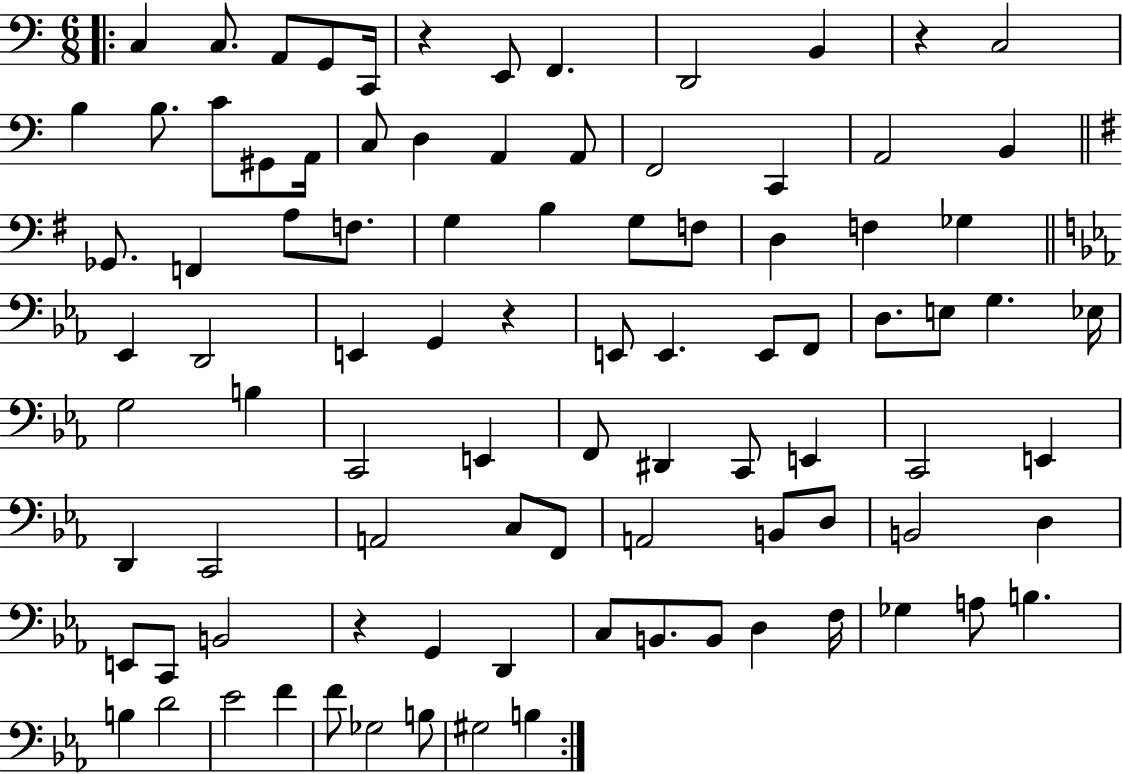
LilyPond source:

{
  \clef bass
  \numericTimeSignature
  \time 6/8
  \key c \major
  \repeat volta 2 { \bar ".|:" c4 c8. a,8 g,8 c,16 | r4 e,8 f,4. | d,2 b,4 | r4 c2 | \break b4 b8. c'8 gis,8 a,16 | c8 d4 a,4 a,8 | f,2 c,4 | a,2 b,4 | \break \bar "||" \break \key e \minor ges,8. f,4 a8 f8. | g4 b4 g8 f8 | d4 f4 ges4 | \bar "||" \break \key ees \major ees,4 d,2 | e,4 g,4 r4 | e,8 e,4. e,8 f,8 | d8. e8 g4. ees16 | \break g2 b4 | c,2 e,4 | f,8 dis,4 c,8 e,4 | c,2 e,4 | \break d,4 c,2 | a,2 c8 f,8 | a,2 b,8 d8 | b,2 d4 | \break e,8 c,8 b,2 | r4 g,4 d,4 | c8 b,8. b,8 d4 f16 | ges4 a8 b4. | \break b4 d'2 | ees'2 f'4 | f'8 ges2 b8 | gis2 b4 | \break }
}